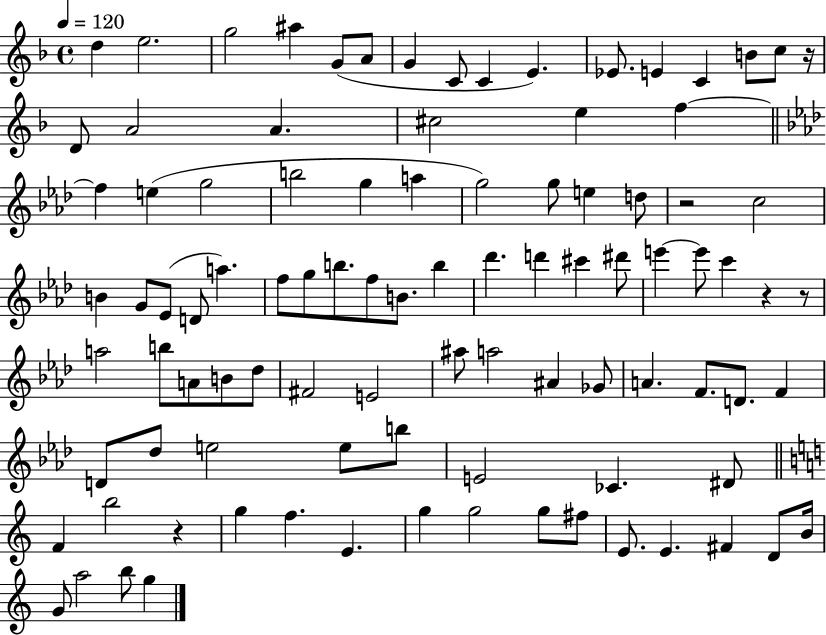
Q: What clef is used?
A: treble